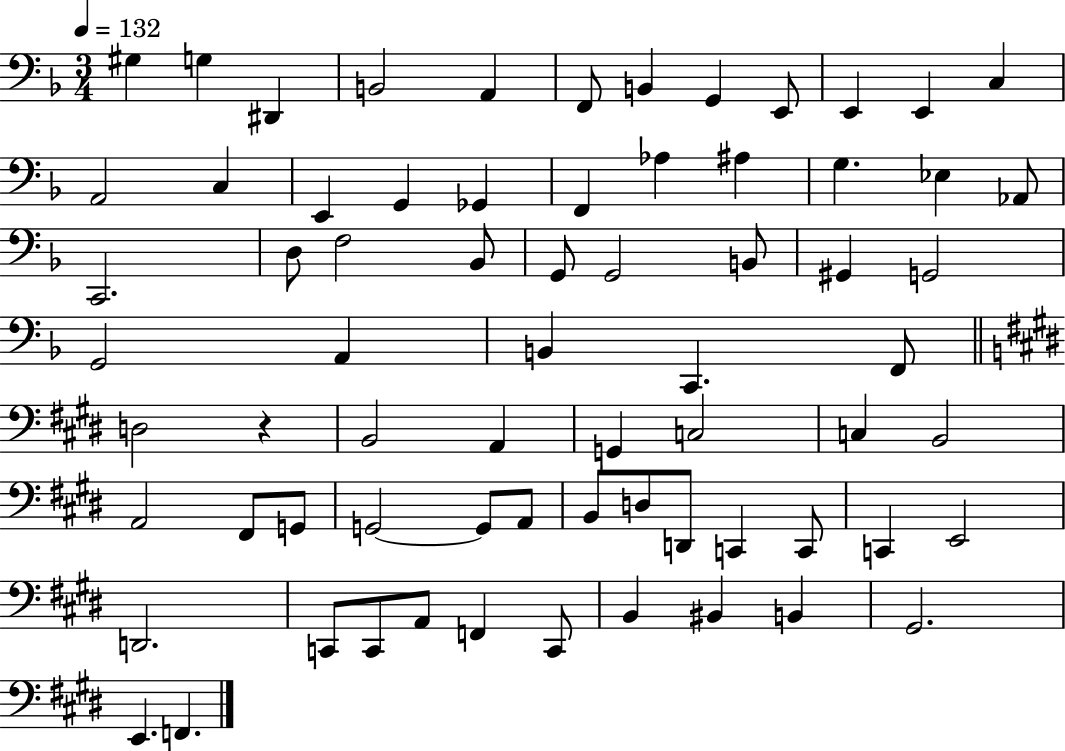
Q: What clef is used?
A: bass